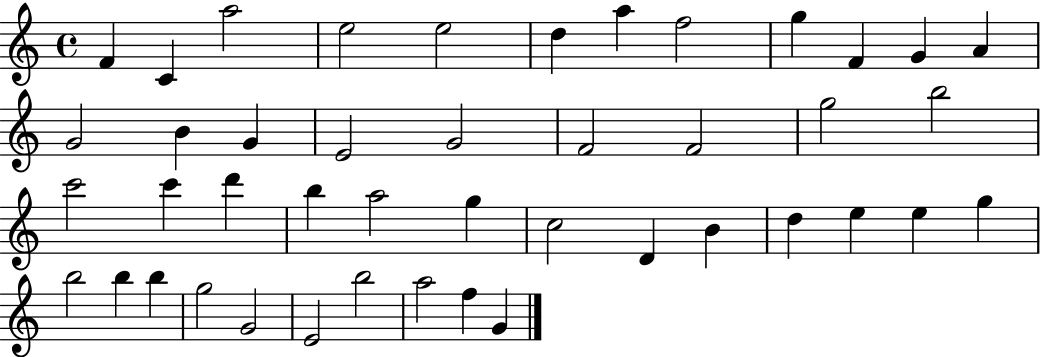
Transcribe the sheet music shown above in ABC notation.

X:1
T:
M:C
L:1/8
K:C
F2 C2 a4 | e4 e4 | d2 a2 f4 | g2 F2 G2 A2 |
G4 B2 G2 | E4 G4 | F4 F4 | g4 b4 |
c'4 c'2 d'2 | b2 a4 g2 | c4 D2 B2 | d2 e2 e2 g2 |
b4 b2 b2 | g4 G4 | E4 b4 | a4 f2 G2 |]